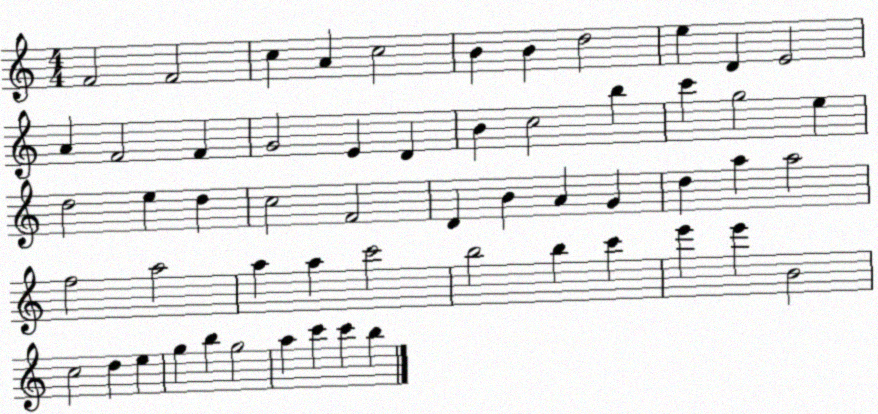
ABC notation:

X:1
T:
M:4/4
L:1/8
K:C
F4 F4 | c2 A2 c4 | B2 B2 d4 | e2 D2 E4 |
A2 F4 F2 | G4 E2 D2 | B2 c4 b2 | c'2 g4 e2 |
d4 e2 d2 | c4 F4 | D2 B2 A2 G2 | d2 a2 a4 |
f4 a4 | a2 a2 c'4 | b4 b2 c'2 | e'2 e'2 B4 |
c4 d2 e2 | g2 b2 g4 | a2 c'2 c'2 b2 |]